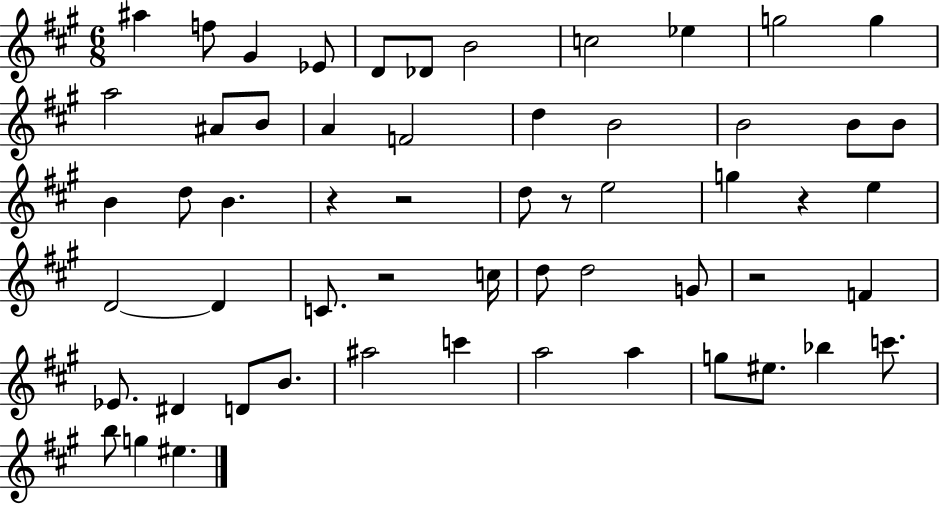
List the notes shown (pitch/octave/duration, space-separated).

A#5/q F5/e G#4/q Eb4/e D4/e Db4/e B4/h C5/h Eb5/q G5/h G5/q A5/h A#4/e B4/e A4/q F4/h D5/q B4/h B4/h B4/e B4/e B4/q D5/e B4/q. R/q R/h D5/e R/e E5/h G5/q R/q E5/q D4/h D4/q C4/e. R/h C5/s D5/e D5/h G4/e R/h F4/q Eb4/e. D#4/q D4/e B4/e. A#5/h C6/q A5/h A5/q G5/e E#5/e. Bb5/q C6/e. B5/e G5/q E#5/q.